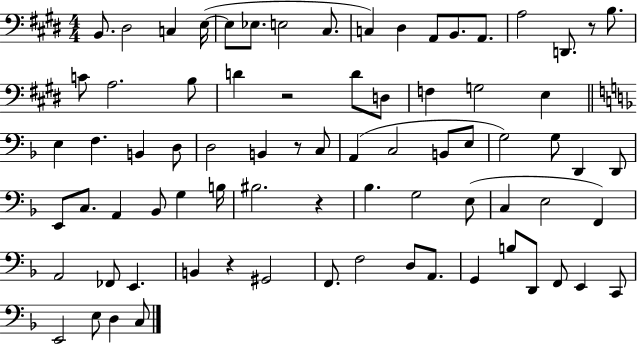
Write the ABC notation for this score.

X:1
T:
M:4/4
L:1/8
K:E clef=bass
B,,3/2 D,4 =C,2 (E,/2- | E, _E,3/2 =E,4 C,3/2 | =C,2) D,2 A,, B,,3/2 A,,3/2 | A,4 =D,,3/2 z B,3/2 |
=C A,6 B, | =D2 z4 =D =D, | =F,2 =G,4 E,2 ||
K:Dm clef=bass
E,2 F,3 =B,,2 D, | D,4 =B,,2 z C, | (A,,2 C,4 =B,, E, | G,4) G, D,,2 D,, |
E,, C,3/2 A,,2 B,, G,2 =B,/2 | ^B,6 z2 | B,3 G,4 (E, | C,2 E,4 F,,2) |
A,,4 _F,, E,,3 | =B,,2 z2 ^G,,4 | F,,3/2 F,4 D, A,,3/2 | G,,2 =B, D,, F,, E,,2 C,, |
E,,4 E, D,2 C, |]